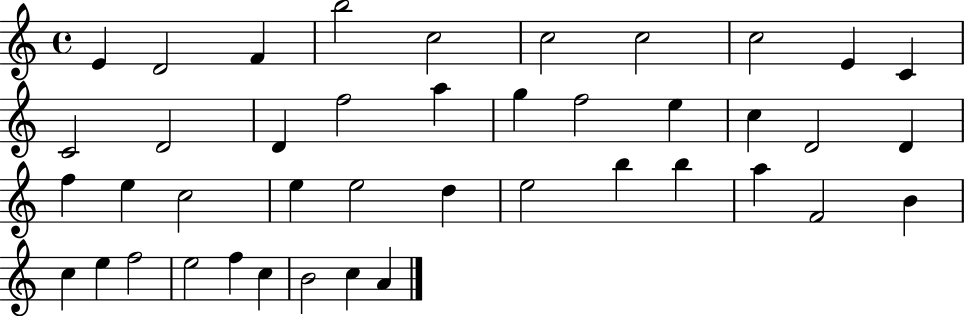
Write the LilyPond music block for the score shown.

{
  \clef treble
  \time 4/4
  \defaultTimeSignature
  \key c \major
  e'4 d'2 f'4 | b''2 c''2 | c''2 c''2 | c''2 e'4 c'4 | \break c'2 d'2 | d'4 f''2 a''4 | g''4 f''2 e''4 | c''4 d'2 d'4 | \break f''4 e''4 c''2 | e''4 e''2 d''4 | e''2 b''4 b''4 | a''4 f'2 b'4 | \break c''4 e''4 f''2 | e''2 f''4 c''4 | b'2 c''4 a'4 | \bar "|."
}